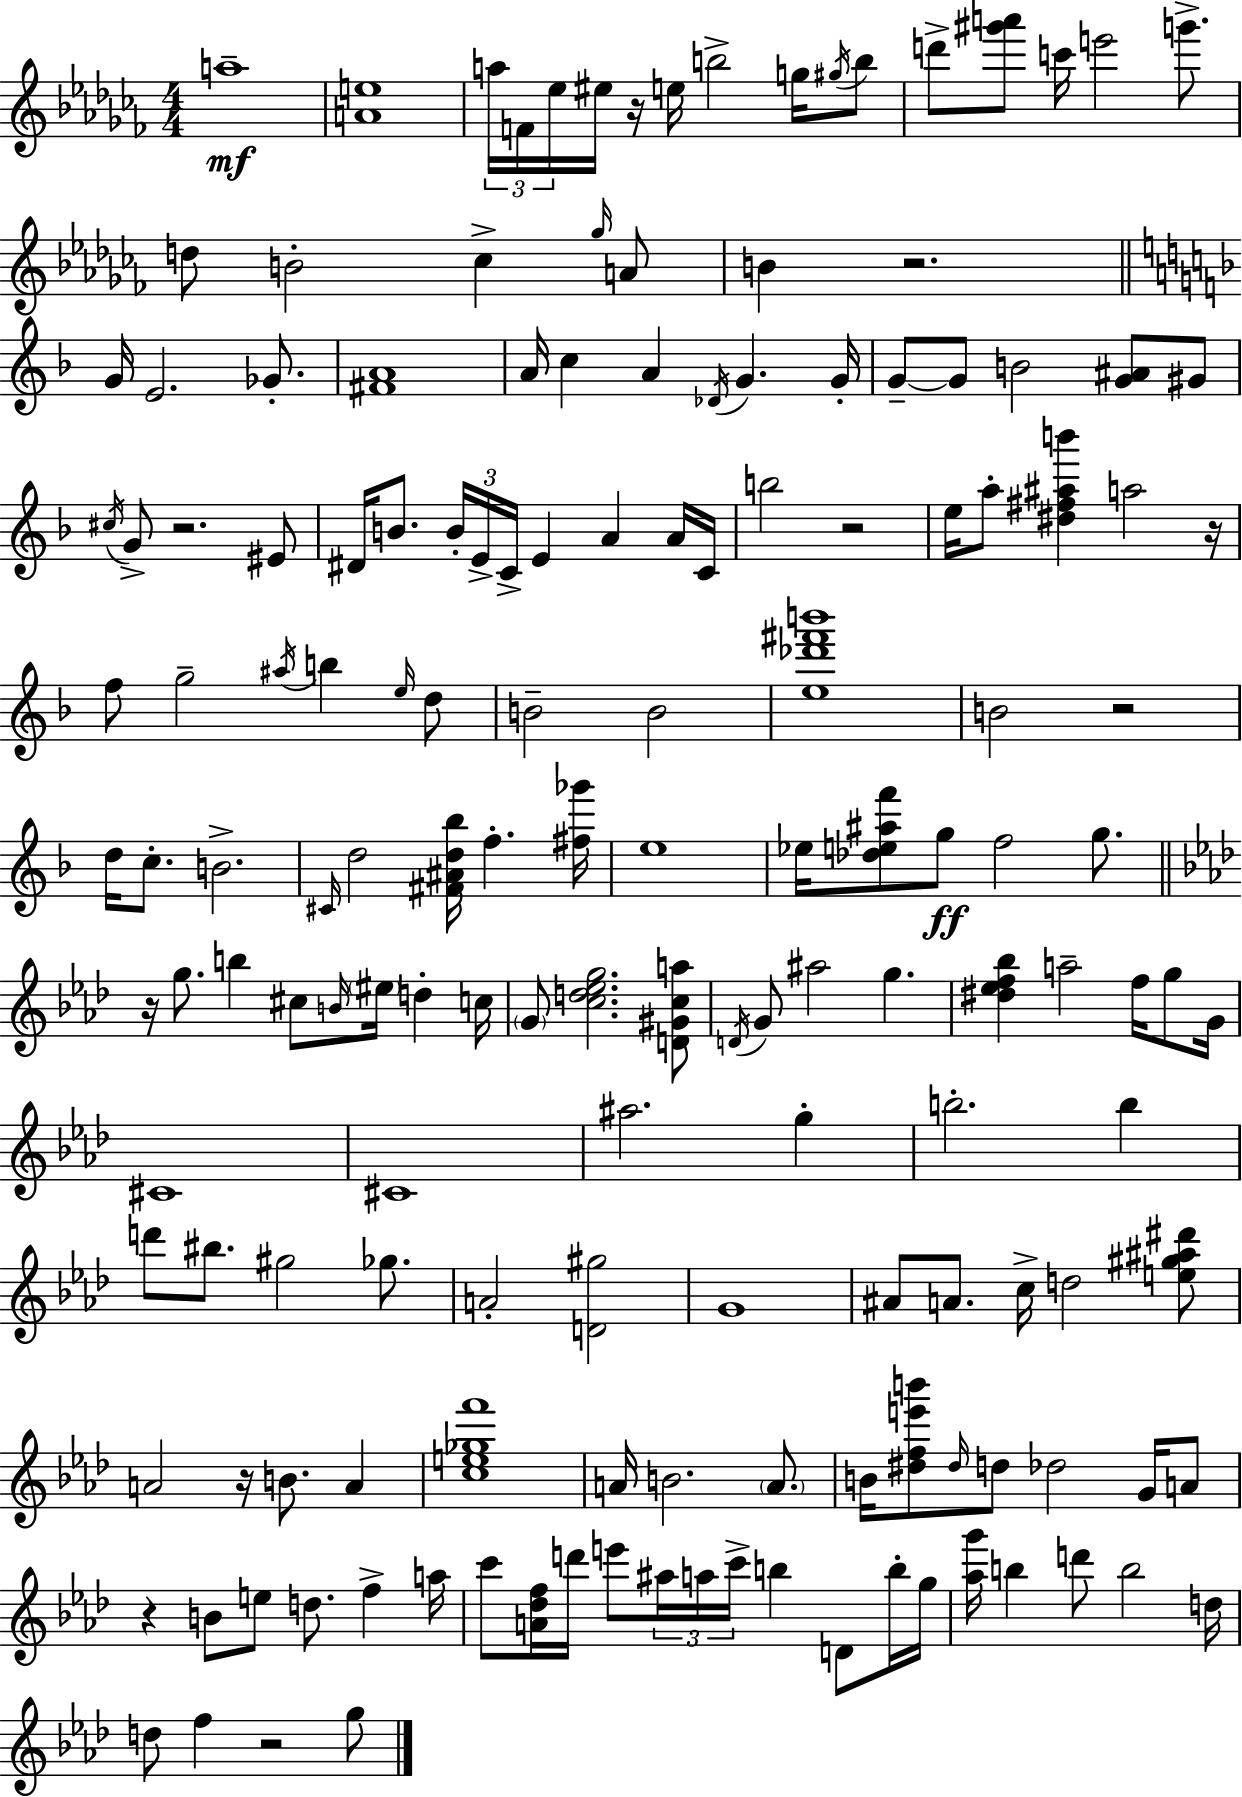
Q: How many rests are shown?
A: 10